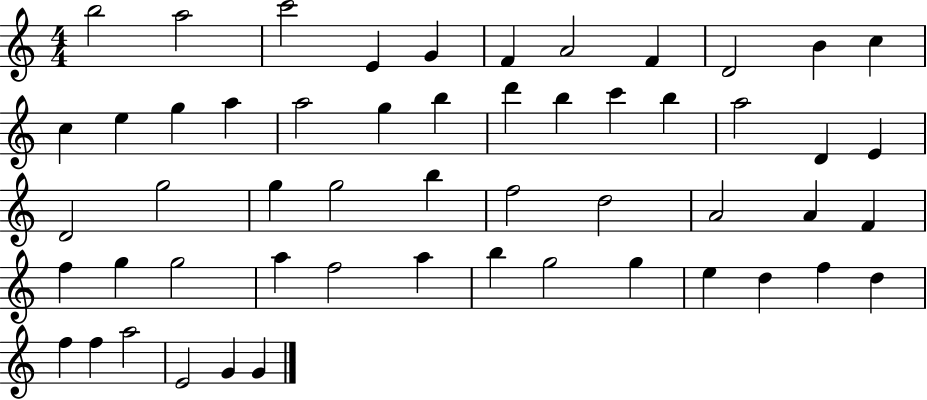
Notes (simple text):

B5/h A5/h C6/h E4/q G4/q F4/q A4/h F4/q D4/h B4/q C5/q C5/q E5/q G5/q A5/q A5/h G5/q B5/q D6/q B5/q C6/q B5/q A5/h D4/q E4/q D4/h G5/h G5/q G5/h B5/q F5/h D5/h A4/h A4/q F4/q F5/q G5/q G5/h A5/q F5/h A5/q B5/q G5/h G5/q E5/q D5/q F5/q D5/q F5/q F5/q A5/h E4/h G4/q G4/q